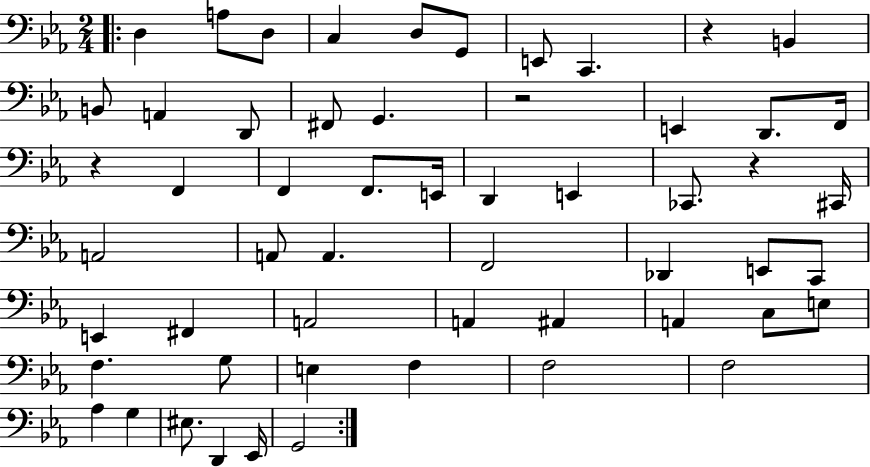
{
  \clef bass
  \numericTimeSignature
  \time 2/4
  \key ees \major
  \repeat volta 2 { \bar ".|:" d4 a8 d8 | c4 d8 g,8 | e,8 c,4. | r4 b,4 | \break b,8 a,4 d,8 | fis,8 g,4. | r2 | e,4 d,8. f,16 | \break r4 f,4 | f,4 f,8. e,16 | d,4 e,4 | ces,8. r4 cis,16 | \break a,2 | a,8 a,4. | f,2 | des,4 e,8 c,8 | \break e,4 fis,4 | a,2 | a,4 ais,4 | a,4 c8 e8 | \break f4. g8 | e4 f4 | f2 | f2 | \break aes4 g4 | eis8. d,4 ees,16 | g,2 | }
}